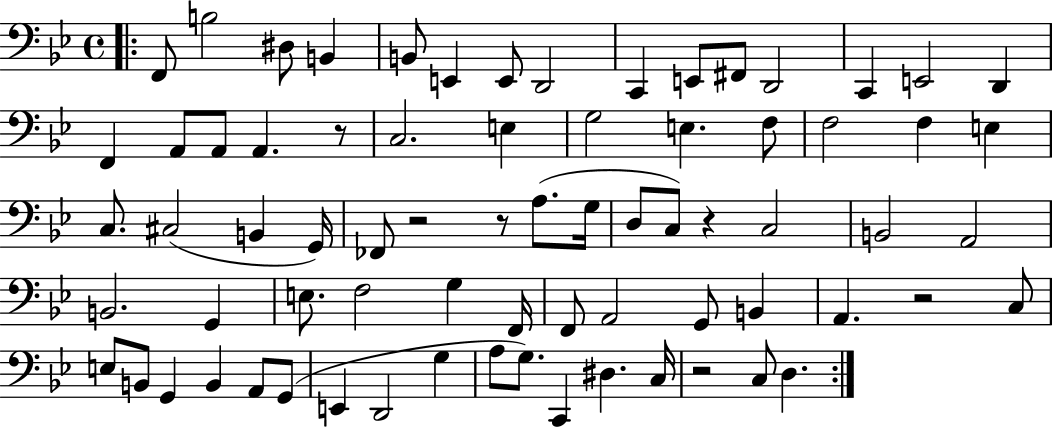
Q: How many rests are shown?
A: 6